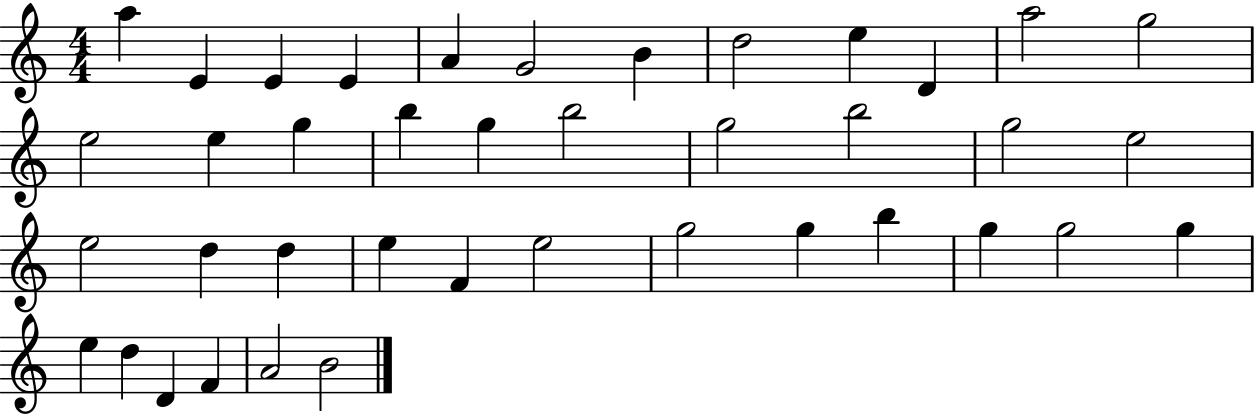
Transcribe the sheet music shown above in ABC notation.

X:1
T:
M:4/4
L:1/8
K:C
a2 E2 E2 E2 | A2 G4 B2 | d4 e2 D2 | a4 g4 |
e4 e2 g2 | b2 g2 b4 | g4 b4 | g4 e4 |
e4 d2 d2 | e2 F2 e4 | g4 g2 b2 | g2 g4 g2 |
e2 d2 D2 F2 | A4 B4 |]